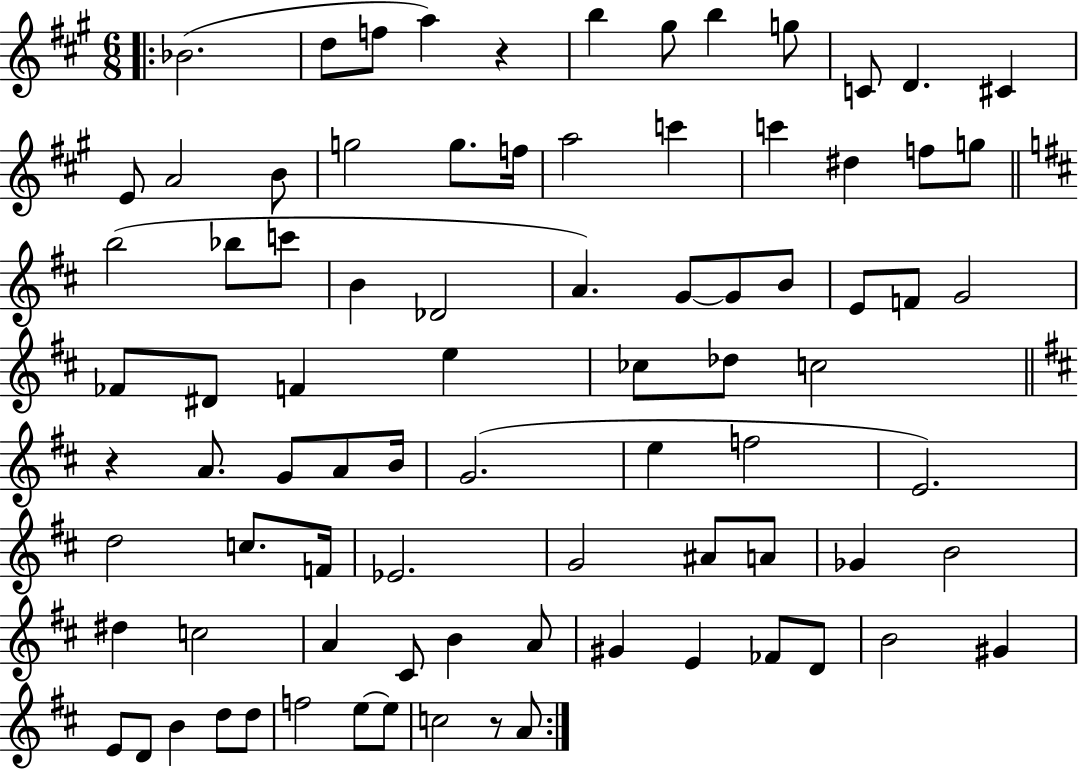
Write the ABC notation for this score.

X:1
T:
M:6/8
L:1/8
K:A
|: (_B6 | d =f a2) z2 | b2 g b2 =g | =C D3 ^C2 |
E A4 B | =g4 =g3/2 =f/2 | a4 =c'2 | =c'2 ^d2 =f =g ||
K:D
(b4 _b =c' | B2 _D4 | A3) G- G B | E =F G4 |
_F ^D =F2 e2 | _c _d =c4 ||
K:Bm
z2 A3/2 G A B/2 | (G6 | e2 =f4 | E6) |
d4 =c3/2 =F/2 | _E6 | G4 ^A =A | _G2 B4 |
^d2 =c4 | A2 C B2 A | ^G2 E2 _F D | B4 ^G2 |
E D B2 d d | =f4 e- e | =c4 z A :|